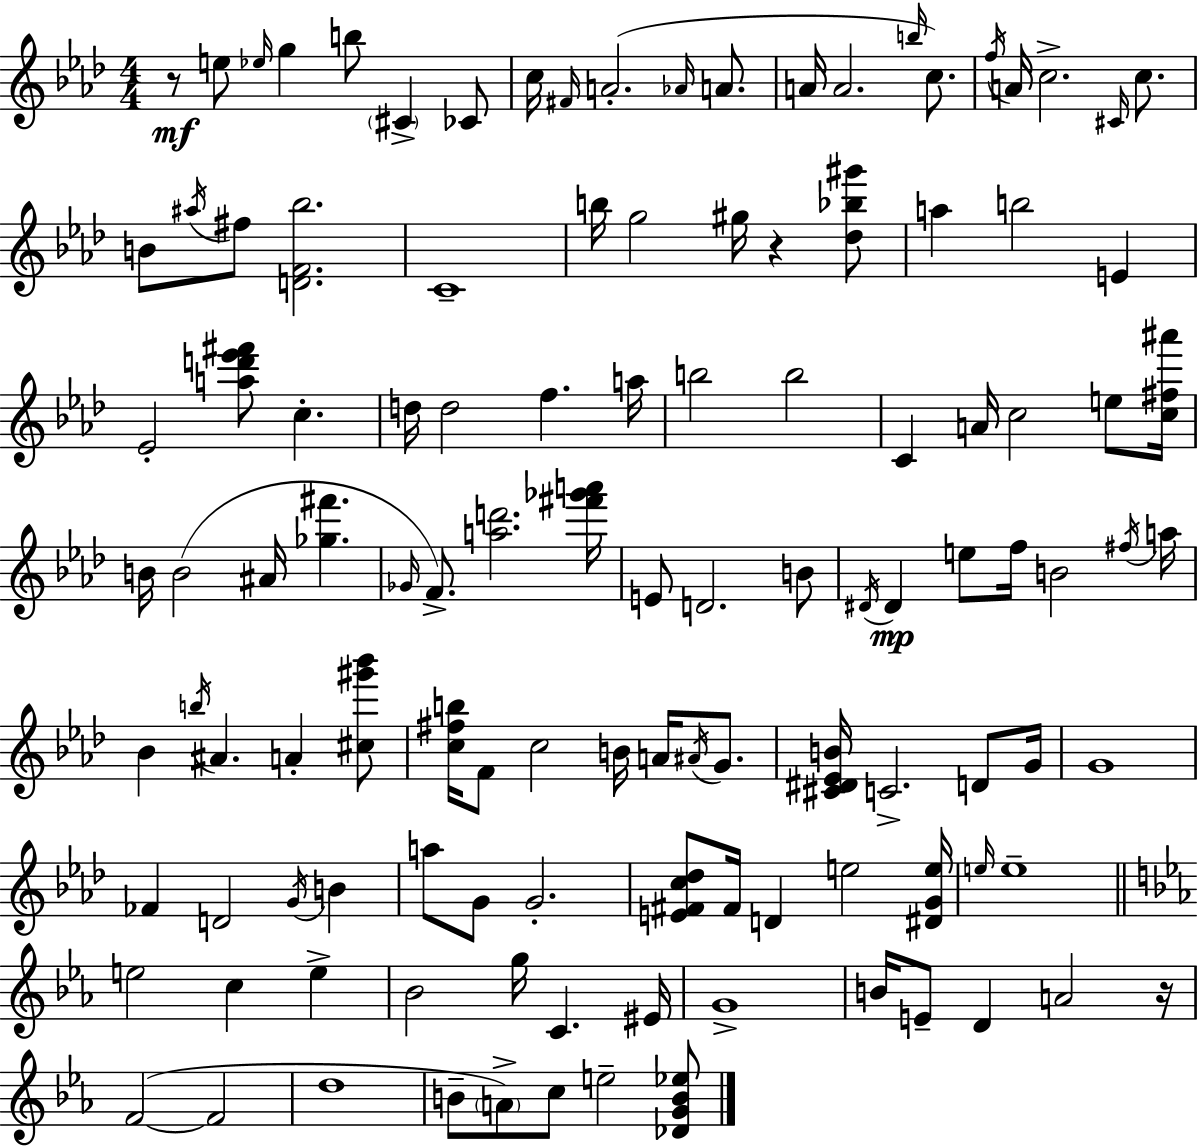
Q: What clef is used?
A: treble